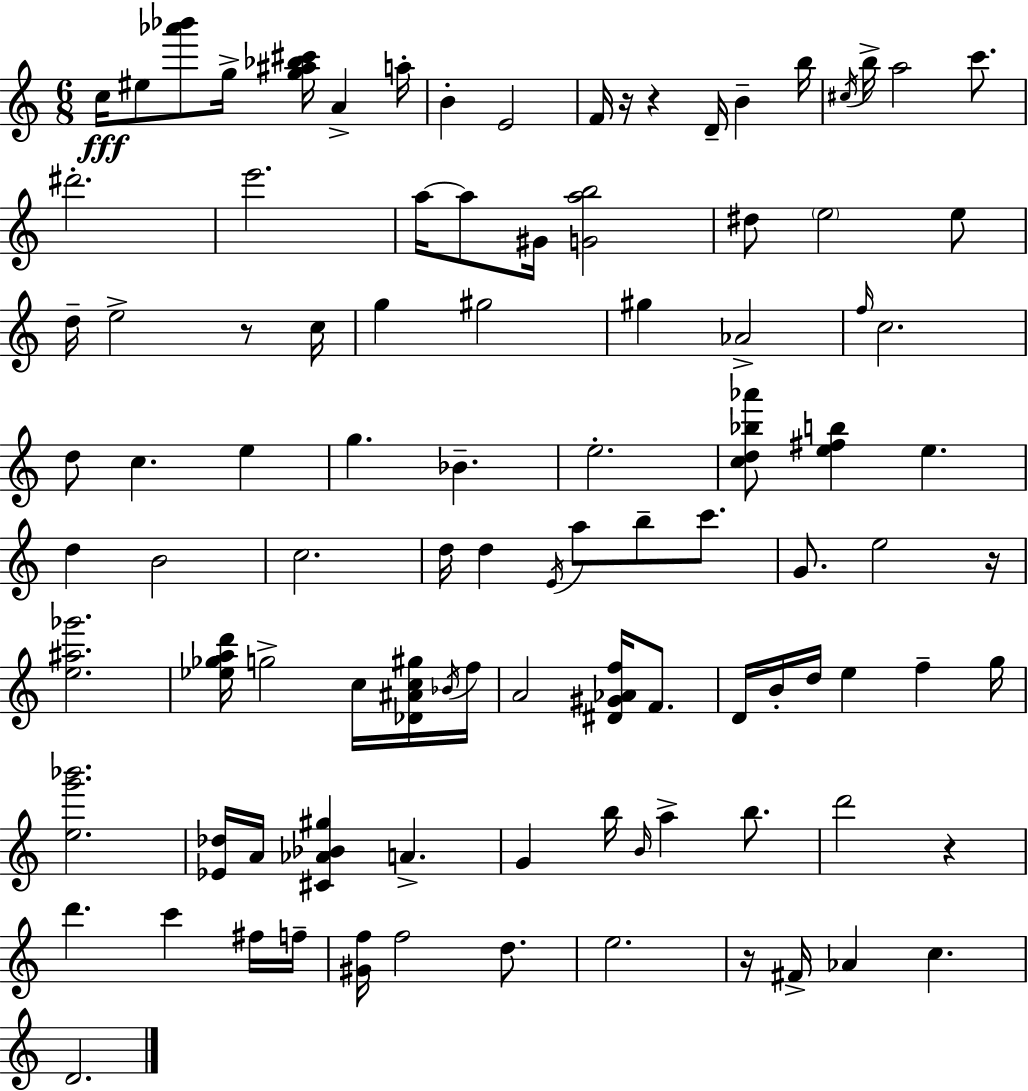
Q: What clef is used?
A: treble